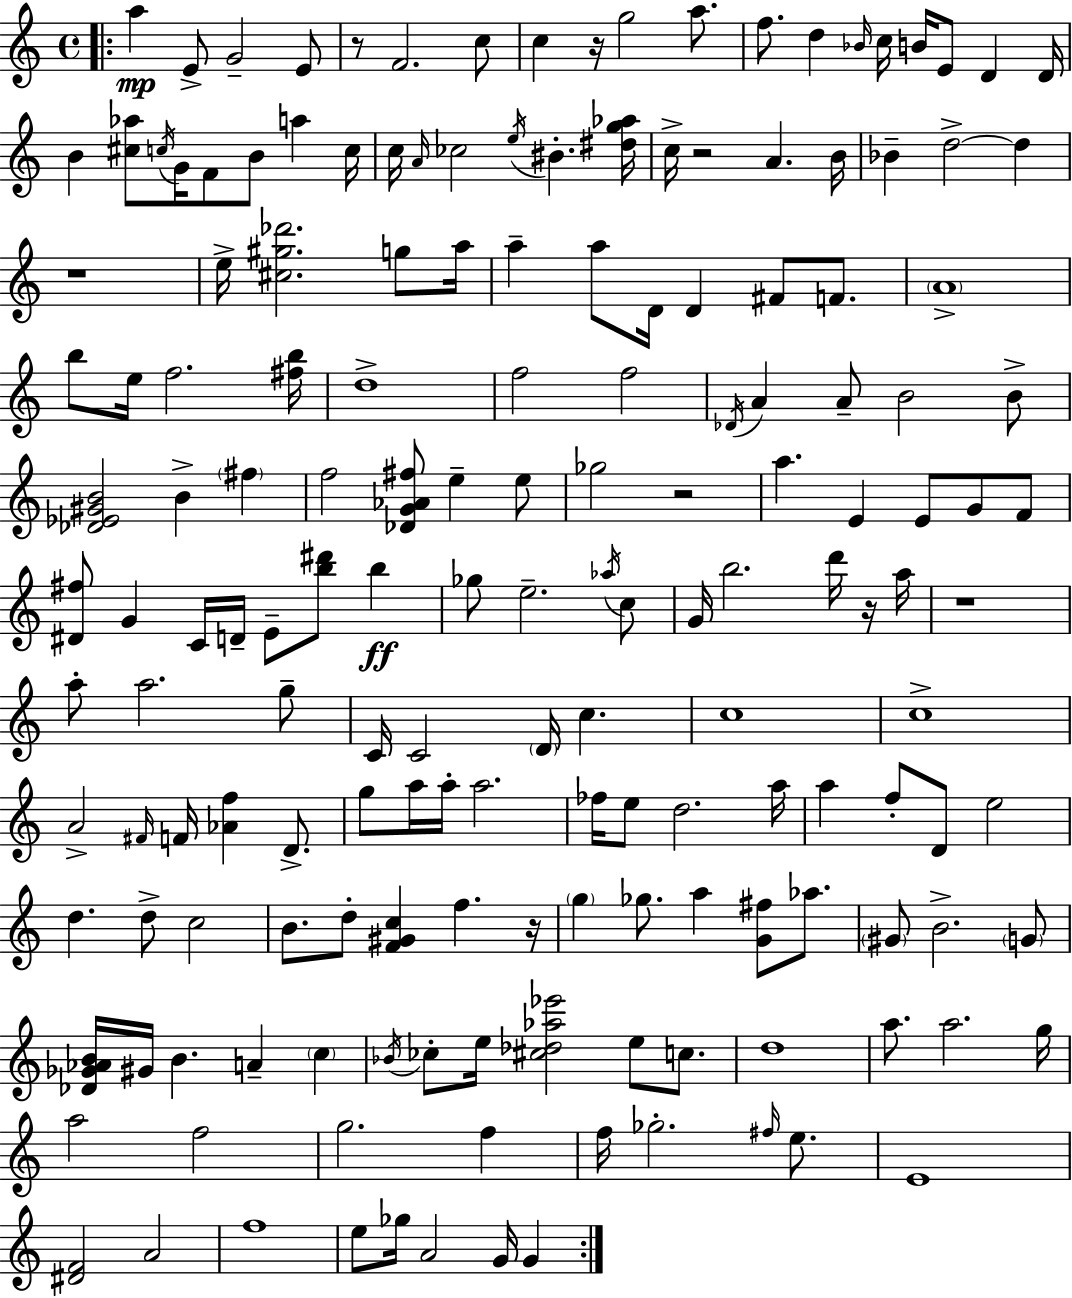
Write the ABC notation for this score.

X:1
T:
M:C
L:1/8
K:Am
|: !mp!a2 !accent!E !tenuto!G4 E | z F6 c | c2 z/2 g4 a3/2 | f3/2 d2 {_B/2} c/2 =B/2 E D2 D/2 |
B2 [^c_a] {/=c/2} G/2 F B =a2 =c/2 | c/2 {A/2} _c4 {/e/2} .^B3 [^dg_a]/2 | !accent!c/2 z4 A3 B/2 | !tenuto!_B2 !accent!d4- d2 |
z8 | !accent!e/2 [^c^g_d']6 =g a/2 | !tenuto!a2 a D/2 D2 ^F =F3/2 | !accent!A8 |
b e/2 f6 [^fb]/2 | !accent!d8 | f4 f4 | {/_D/2} A2 !tenuto!A B4 !accent!B |
[_D_E^GB]4 !accent!B2 ^f2 | f4 [_DG_A^f] !tenuto!e2 e | _g4 z4 | a3 E2 E G F |
[^D^f] G2 C/2 !tenuto!=D/2 !tenuto!E [b^d'] !ff!b2 | _g !tenuto!e6 {/_a/2} c | G/2 b6 d'/2 z/2 a/2 | z8 |
.a a6 !tenuto!g | C/2 C4 D/2 c3 | c8 | !accent!c8 |
!accent!A4 {^F/2} =F/2 [_A=f]2 !accent!D3/2 | g a/2 .a/2 a6 | _f/2 e d6 a/2 | a2 .f D e4 |
d3 !accent!d c4 | B3/2 .d [F^Gc]2 f3 z/2 | g2 _g3/2 a2 [=G^f] _a3/2 | ^G !accent!B6 =G |
[_D_G_AB]/2 ^G/2 B3 !tenuto!=A2 c2 | {/_B/2} ._c e/2 [^c_d_a_e']4 =e =c3/2 | d8 | a3/2 a6 g/2 |
a4 f4 | g6 f2 | f/2 ._g6 {^f/2} e3/2 | E8 |
[^DF]4 A4 | f8 | e _g/2 A4 =G/2 =G2 :|